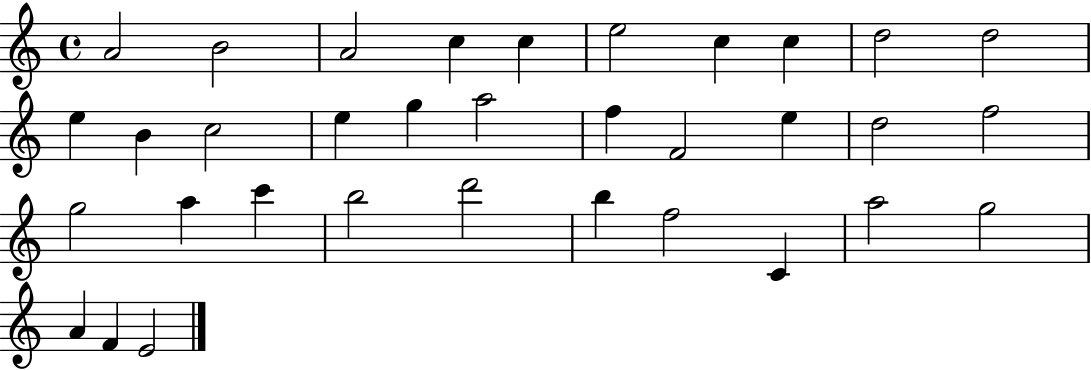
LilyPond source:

{
  \clef treble
  \time 4/4
  \defaultTimeSignature
  \key c \major
  a'2 b'2 | a'2 c''4 c''4 | e''2 c''4 c''4 | d''2 d''2 | \break e''4 b'4 c''2 | e''4 g''4 a''2 | f''4 f'2 e''4 | d''2 f''2 | \break g''2 a''4 c'''4 | b''2 d'''2 | b''4 f''2 c'4 | a''2 g''2 | \break a'4 f'4 e'2 | \bar "|."
}